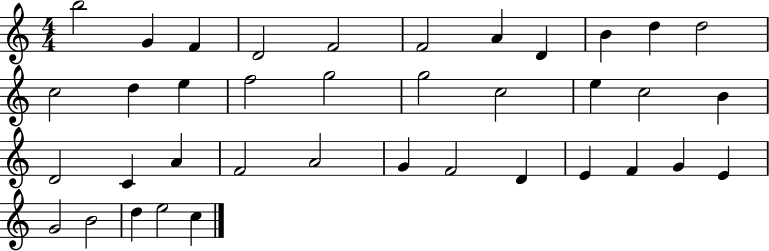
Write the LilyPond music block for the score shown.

{
  \clef treble
  \numericTimeSignature
  \time 4/4
  \key c \major
  b''2 g'4 f'4 | d'2 f'2 | f'2 a'4 d'4 | b'4 d''4 d''2 | \break c''2 d''4 e''4 | f''2 g''2 | g''2 c''2 | e''4 c''2 b'4 | \break d'2 c'4 a'4 | f'2 a'2 | g'4 f'2 d'4 | e'4 f'4 g'4 e'4 | \break g'2 b'2 | d''4 e''2 c''4 | \bar "|."
}